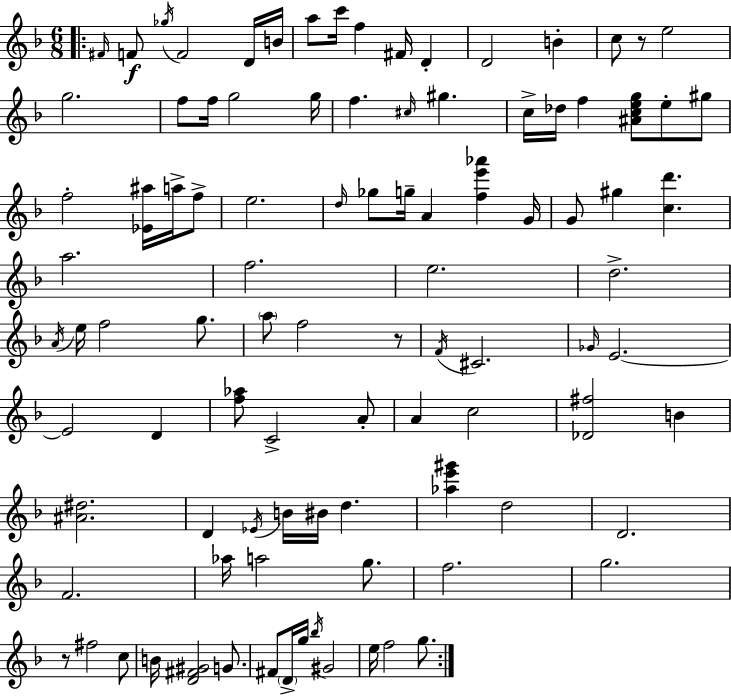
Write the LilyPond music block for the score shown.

{
  \clef treble
  \numericTimeSignature
  \time 6/8
  \key f \major
  \repeat volta 2 { \bar ".|:" \grace { fis'16 }\f f'8 \acciaccatura { ges''16 } f'2 d'16 b'16 | a''8 c'''16 f''4 fis'16 d'4-. | d'2 b'4-. | c''8 r8 e''2 | \break g''2. | f''8 f''16 g''2 g''16 | f''4. \grace { cis''16 } gis''4. | c''16-> des''16 f''4 <ais' c'' e'' g''>8 e''8-. gis''8 | \break f''2-. <ees' ais''>16 a''16-> f''8-> | e''2. | \grace { d''16 } ges''8 g''16-- a'4 <f'' e''' aes'''>4 g'16 | g'8 gis''4 <c'' d'''>4. | \break a''2. | f''2. | e''2. | d''2.-> | \break \acciaccatura { a'16 } e''16 f''2 g''8. | \parenthesize a''8 f''2 r8 | \acciaccatura { f'16 } cis'2. | \grace { ges'16 } e'2.~ | \break e'2 d'4 | <f'' aes''>8 c'2-> a'8-. | a'4 c''2 | <des' fis''>2 b'4 | \break <ais' dis''>2. | d'4 \acciaccatura { ees'16 } b'16 bis'16 d''4. | <aes'' e''' gis'''>4 d''2 | d'2. | \break f'2. | aes''16 a''2 g''8. | f''2. | g''2. | \break r8 fis''2 c''8 | b'16 <d' fis' gis'>2 g'8. | fis'8 \parenthesize d'16-> g''16 \acciaccatura { bes''16 } gis'2 | e''16 f''2 g''8. | \break }
}